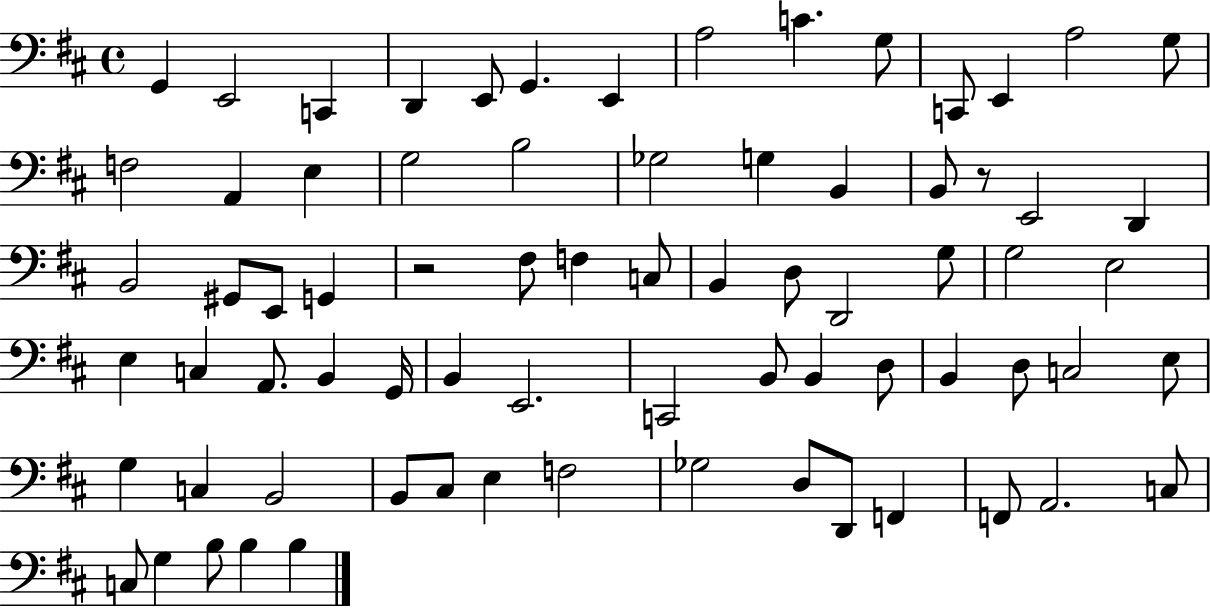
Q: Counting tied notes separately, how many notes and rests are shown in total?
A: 74